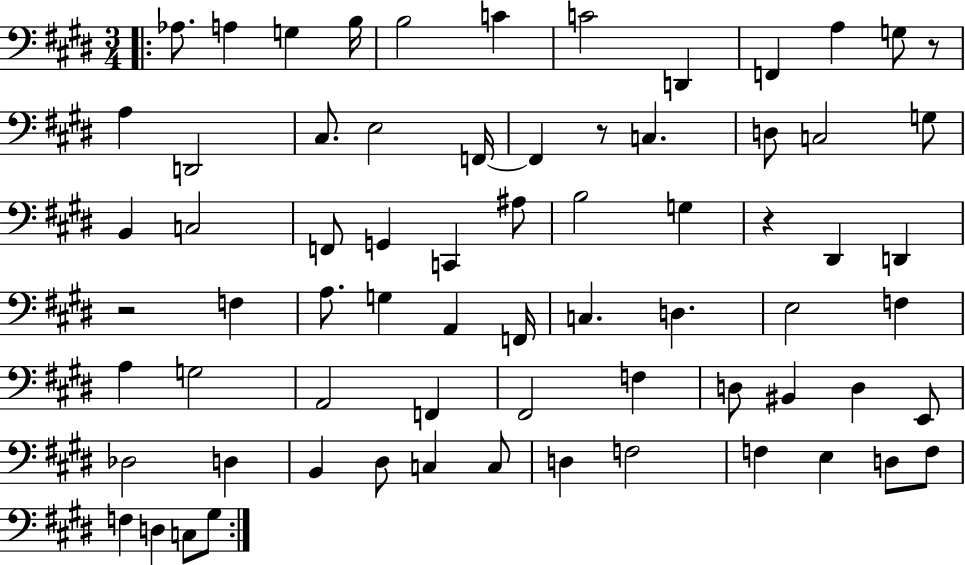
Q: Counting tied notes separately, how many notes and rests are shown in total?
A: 70